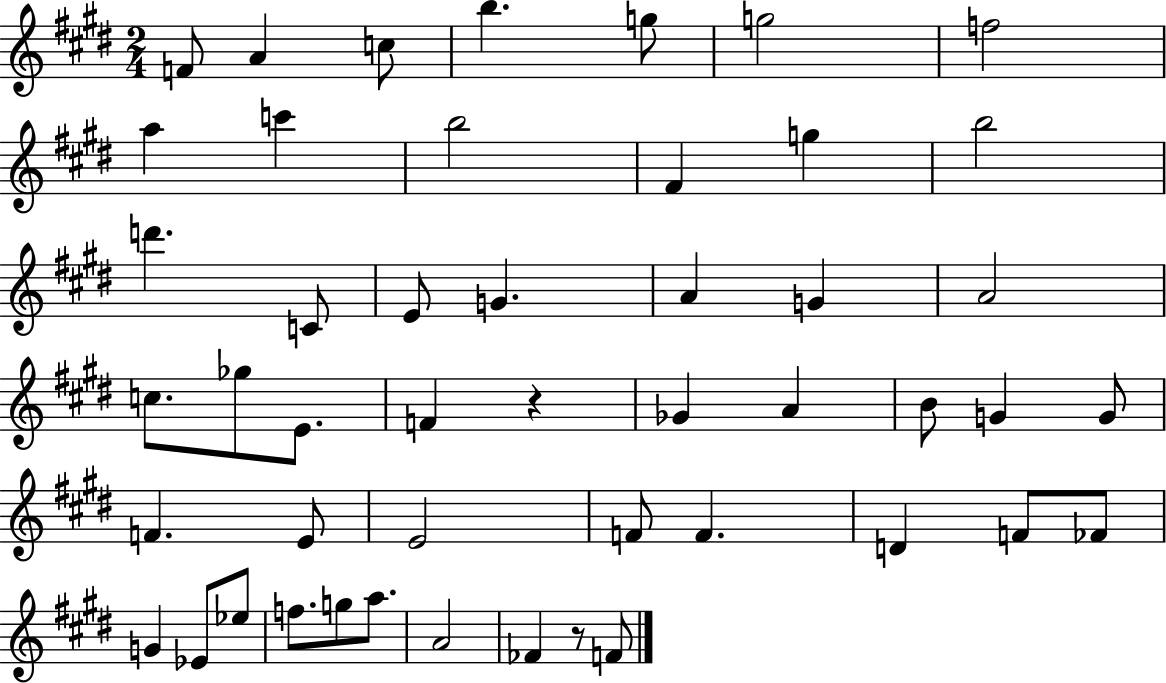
F4/e A4/q C5/e B5/q. G5/e G5/h F5/h A5/q C6/q B5/h F#4/q G5/q B5/h D6/q. C4/e E4/e G4/q. A4/q G4/q A4/h C5/e. Gb5/e E4/e. F4/q R/q Gb4/q A4/q B4/e G4/q G4/e F4/q. E4/e E4/h F4/e F4/q. D4/q F4/e Fb4/e G4/q Eb4/e Eb5/e F5/e. G5/e A5/e. A4/h Fb4/q R/e F4/e